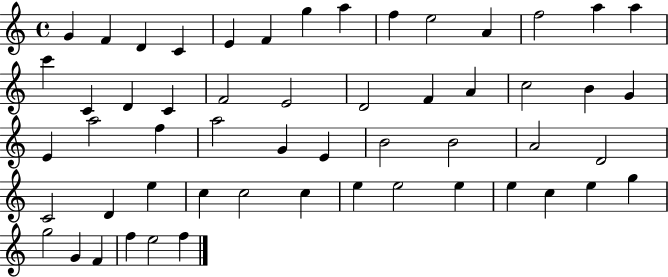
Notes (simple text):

G4/q F4/q D4/q C4/q E4/q F4/q G5/q A5/q F5/q E5/h A4/q F5/h A5/q A5/q C6/q C4/q D4/q C4/q F4/h E4/h D4/h F4/q A4/q C5/h B4/q G4/q E4/q A5/h F5/q A5/h G4/q E4/q B4/h B4/h A4/h D4/h C4/h D4/q E5/q C5/q C5/h C5/q E5/q E5/h E5/q E5/q C5/q E5/q G5/q G5/h G4/q F4/q F5/q E5/h F5/q